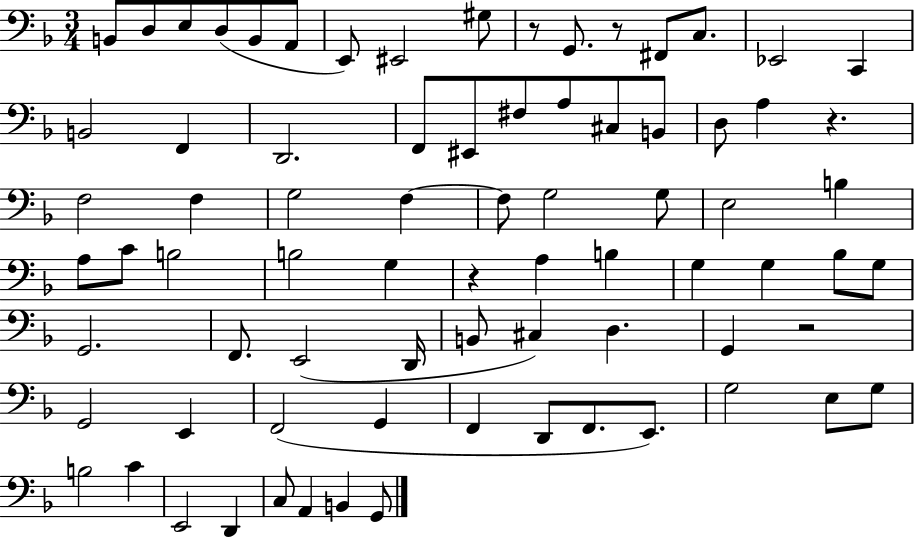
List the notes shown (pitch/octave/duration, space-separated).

B2/e D3/e E3/e D3/e B2/e A2/e E2/e E#2/h G#3/e R/e G2/e. R/e F#2/e C3/e. Eb2/h C2/q B2/h F2/q D2/h. F2/e E#2/e F#3/e A3/e C#3/e B2/e D3/e A3/q R/q. F3/h F3/q G3/h F3/q F3/e G3/h G3/e E3/h B3/q A3/e C4/e B3/h B3/h G3/q R/q A3/q B3/q G3/q G3/q Bb3/e G3/e G2/h. F2/e. E2/h D2/s B2/e C#3/q D3/q. G2/q R/h G2/h E2/q F2/h G2/q F2/q D2/e F2/e. E2/e. G3/h E3/e G3/e B3/h C4/q E2/h D2/q C3/e A2/q B2/q G2/e